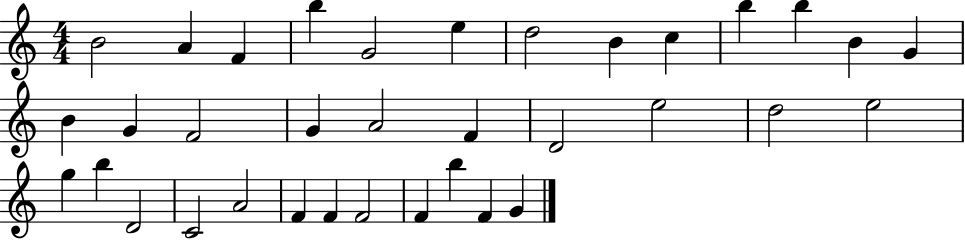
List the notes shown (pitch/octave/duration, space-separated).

B4/h A4/q F4/q B5/q G4/h E5/q D5/h B4/q C5/q B5/q B5/q B4/q G4/q B4/q G4/q F4/h G4/q A4/h F4/q D4/h E5/h D5/h E5/h G5/q B5/q D4/h C4/h A4/h F4/q F4/q F4/h F4/q B5/q F4/q G4/q